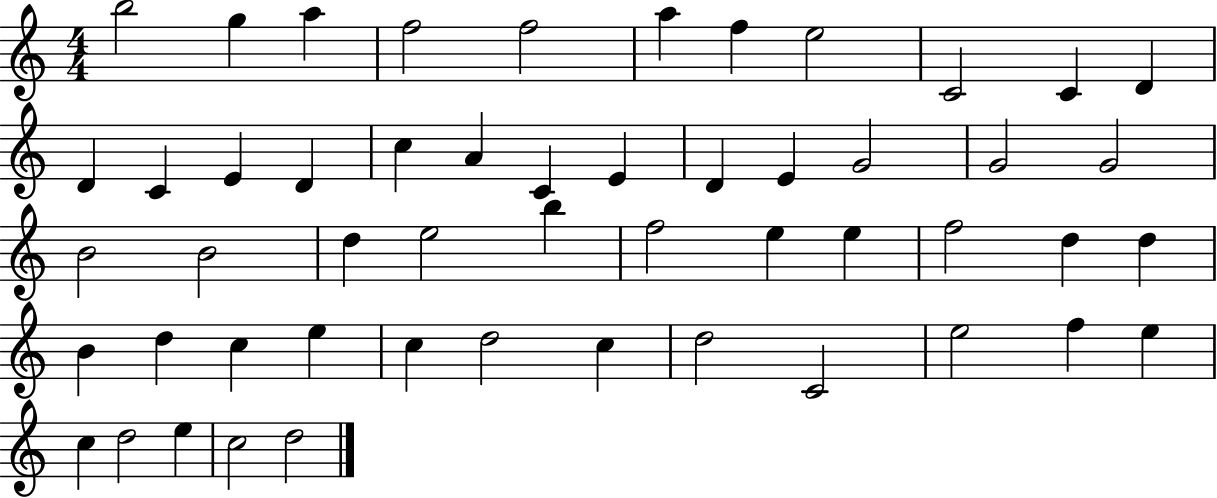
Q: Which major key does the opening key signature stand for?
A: C major